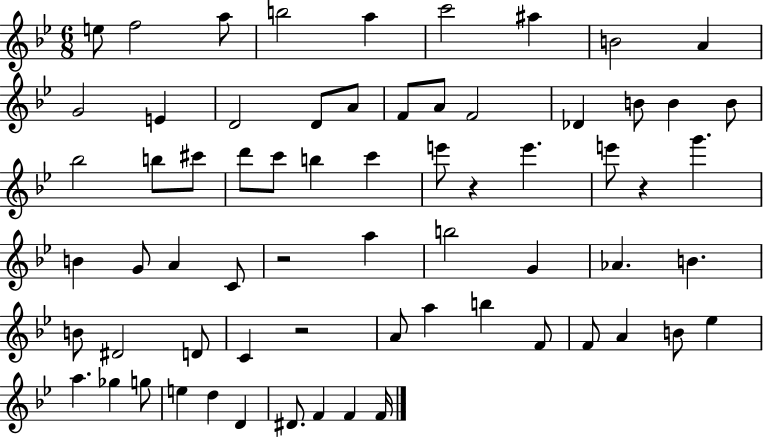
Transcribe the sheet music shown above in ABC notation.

X:1
T:
M:6/8
L:1/8
K:Bb
=e f4 a | =b4 a2 | c'4 ^a2 | =B4 A2 |
G4 =E2 | D4 D A | F A F4 | _D2 =B =B2 =B |
b4 =b ^c' | d' c' =b2 c'2 | =e' z2 =e'3 | =e' z2 g'3 |
=B2 G A2 C | z4 a2 | =b4 G2 | _A3 =B3 |
=B ^D4 =D | C2 z4 | A a2 =b2 F | F A2 =B e2 |
a3 _g2 =g | =e2 d2 D2 | ^D3/2 F2 F2 F/2 |]